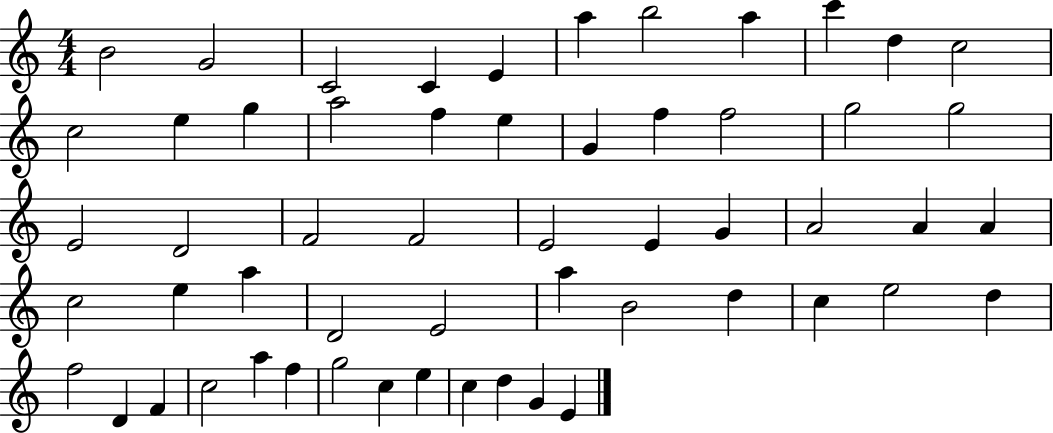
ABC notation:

X:1
T:
M:4/4
L:1/8
K:C
B4 G4 | C4 C2 E2 | a2 b4 a2 | c'2 d2 c4 |
c4 e2 g2 | a4 f2 e2 | G2 f2 f4 | g4 g4 |
E4 D4 | F4 F4 | E4 E2 G2 | A4 A2 A2 |
c4 e2 a2 | D4 E4 | a2 B4 d2 | c2 e4 d2 |
f4 D2 F2 | c4 a2 f2 | g4 c2 e2 | c2 d2 G2 E2 |]